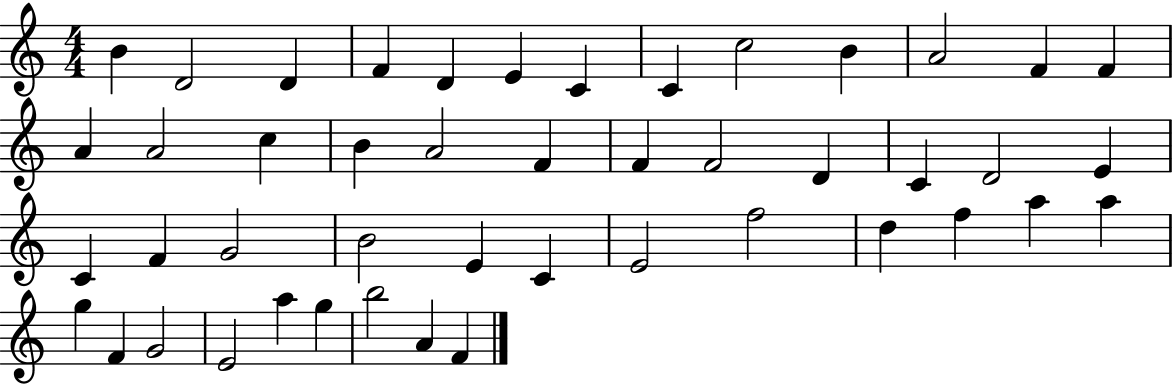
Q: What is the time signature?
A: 4/4